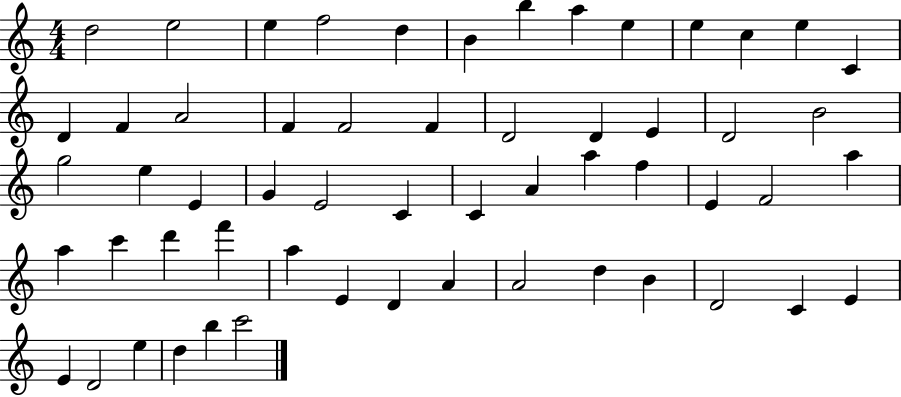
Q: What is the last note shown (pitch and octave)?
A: C6